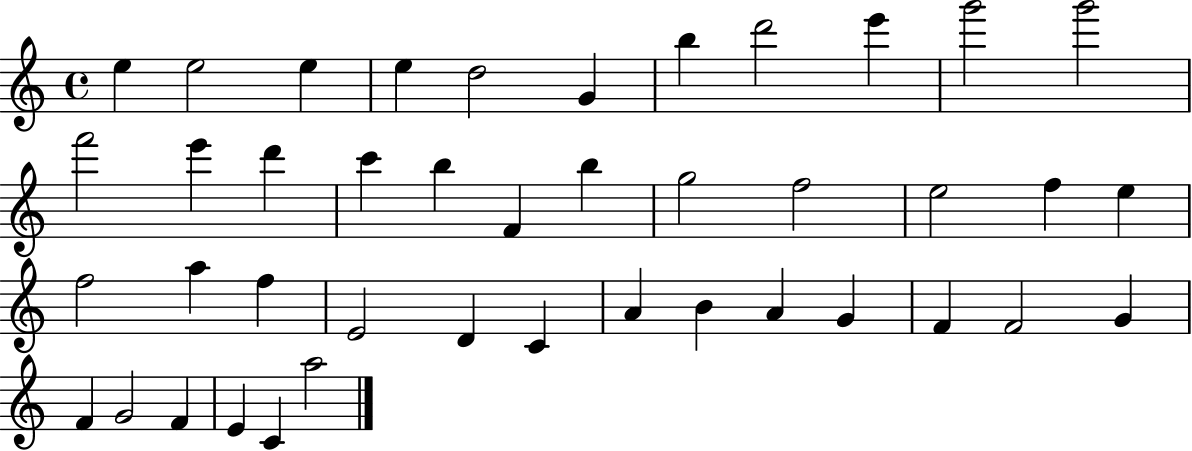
E5/q E5/h E5/q E5/q D5/h G4/q B5/q D6/h E6/q G6/h G6/h F6/h E6/q D6/q C6/q B5/q F4/q B5/q G5/h F5/h E5/h F5/q E5/q F5/h A5/q F5/q E4/h D4/q C4/q A4/q B4/q A4/q G4/q F4/q F4/h G4/q F4/q G4/h F4/q E4/q C4/q A5/h